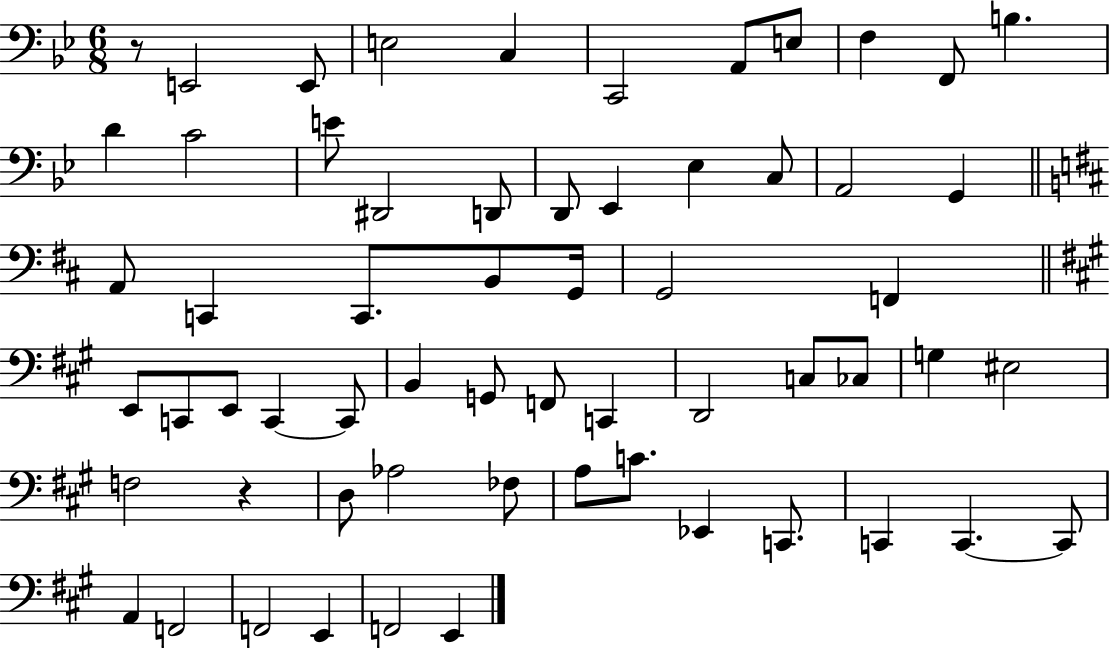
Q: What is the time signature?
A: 6/8